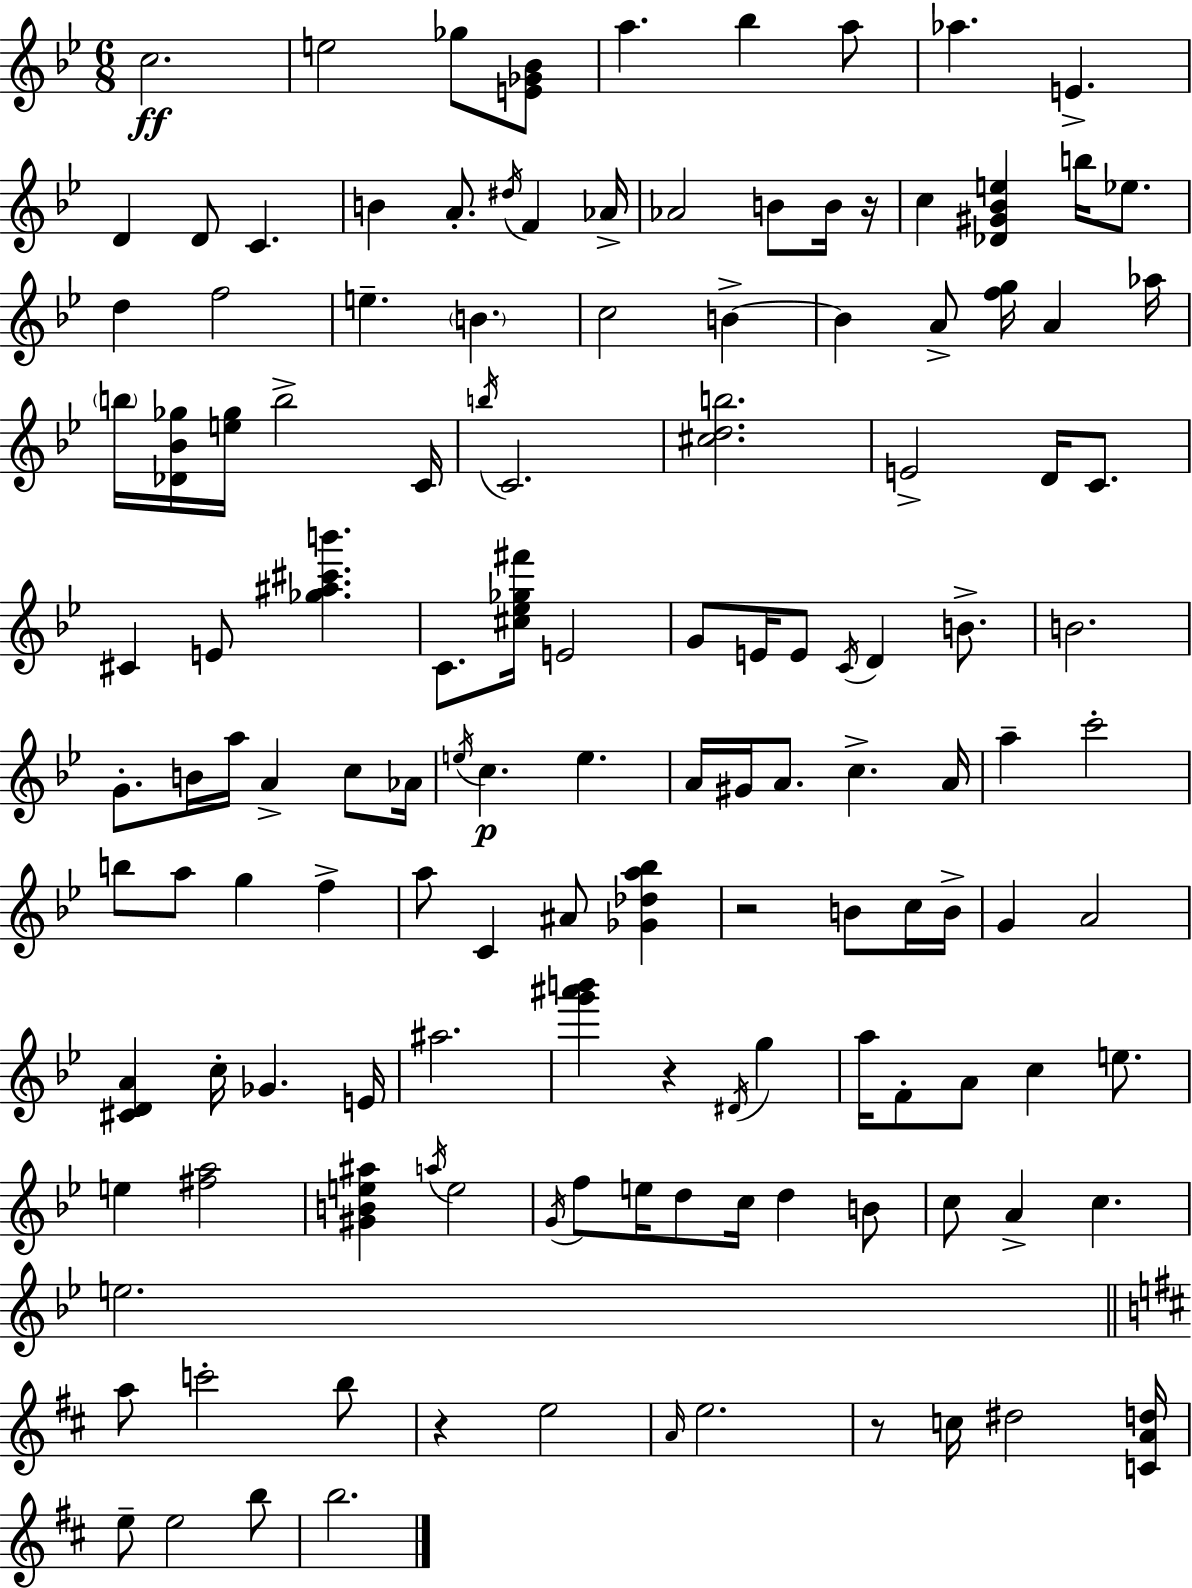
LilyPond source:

{
  \clef treble
  \numericTimeSignature
  \time 6/8
  \key bes \major
  c''2.\ff | e''2 ges''8 <e' ges' bes'>8 | a''4. bes''4 a''8 | aes''4. e'4.-> | \break d'4 d'8 c'4. | b'4 a'8.-. \acciaccatura { dis''16 } f'4 aes'16-> | aes'2 b'8 b'16 r16 | c''4 <des' gis' bes' e''>4 b''16 ees''8. | \break d''4 f''2 | e''4.-- \parenthesize b'4. | c''2 b'4->~ | b'4 a'8-> <f'' g''>16 a'4 aes''16 | \break \parenthesize b''16 <des' bes' ges''>16 <e'' ges''>16 b''2-> c'16 | \acciaccatura { b''16 } c'2. | <cis'' d'' b''>2. | e'2-> d'16 c'8. | \break cis'4 e'8 <ges'' ais'' cis''' b'''>4. | c'8. <cis'' ees'' ges'' fis'''>16 e'2 | g'8 e'16 e'8 \acciaccatura { c'16 } d'4 b'8.-> | b'2. | \break g'8.-. b'16 a''16 a'4-> c''8 aes'16 | \acciaccatura { e''16 } c''4.\p e''4. | a'16 gis'16 a'8. c''4.-> a'16 | a''4-- c'''2-. | \break b''8 a''8 g''4 f''4-> | a''8 c'4 ais'8 <ges' des'' a'' bes''>4 | r2 b'8 c''16 b'16-> | g'4 a'2 | \break <cis' d' a'>4 c''16-. ges'4. e'16 | ais''2. | <g''' ais''' b'''>4 r4 \acciaccatura { dis'16 } g''4 | a''16 f'8-. a'8 c''4 e''8. | \break e''4 <fis'' a''>2 | <gis' b' e'' ais''>4 \acciaccatura { a''16 } e''2 | \acciaccatura { g'16 } f''8 e''16 d''8 c''16 d''4 b'8 | c''8 a'4-> c''4. | \break e''2. | \bar "||" \break \key d \major a''8 c'''2-. b''8 | r4 e''2 | \grace { a'16 } e''2. | r8 c''16 dis''2 <c' a' d''>16 | \break e''8-- e''2 b''8 | b''2. | \bar "|."
}